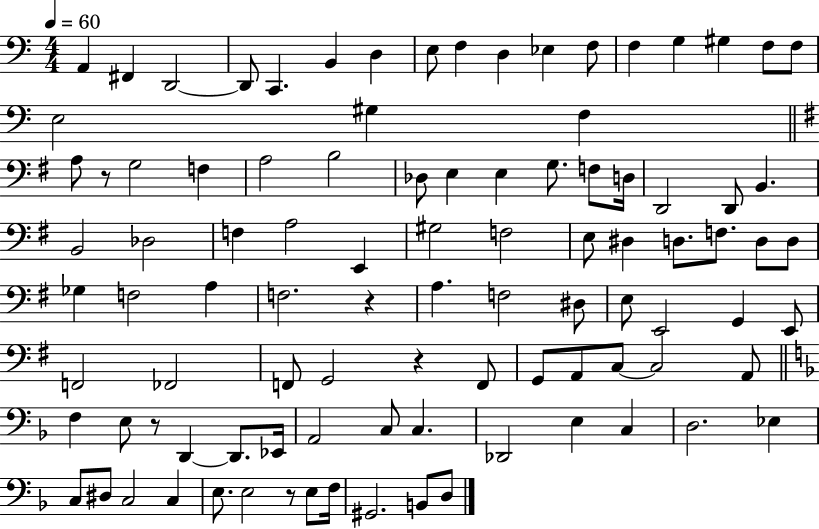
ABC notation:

X:1
T:
M:4/4
L:1/8
Q:1/4=60
K:C clef=bass
A,,2 ^F,,2 D,,4- | D,, C,,3 B,,2 D,2 | E, F,2 D,2 _E,2 F, | F,2 G,2 ^G,2 F, F, |
E,4 ^G,2 F,2 ||
K:G clef=bass
A, z G,4 =F,2 | A,4 B,4 | _D, E,2 E,2 G,3/2 =F, =D,/2 | D,,4 D,, B,,3 |
B,,4 _D,4 | =F,2 A,4 E,,2 | ^G,4 =F,4 | E, ^D,2 =D,3/2 =F,3/2 =D, =D, |
_G,2 =F,4 A,2 | =F,6 z2 | A,3 =F,4 ^D, | E, E,,4 G,,2 E,, |
=F,,4 _F,,4 | =F,, G,,4 z2 =F,, | G,, A,, C,- C,4 A,, ||
K:F clef=bass
F,2 E, z D,,2- D,,3/2 _E,,/2 | A,,4 C, C,3 | _D,,4 E,2 C,2 | D,6 _E,2 |
C, ^D, C,4 C,2 | E,3/2 E,4 z E, F,/2 | ^G,,6 =B,, D, |]